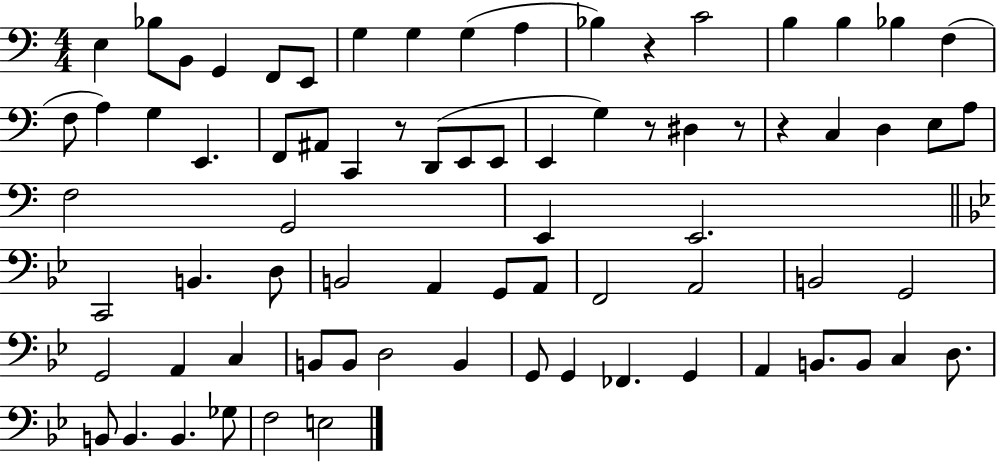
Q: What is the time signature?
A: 4/4